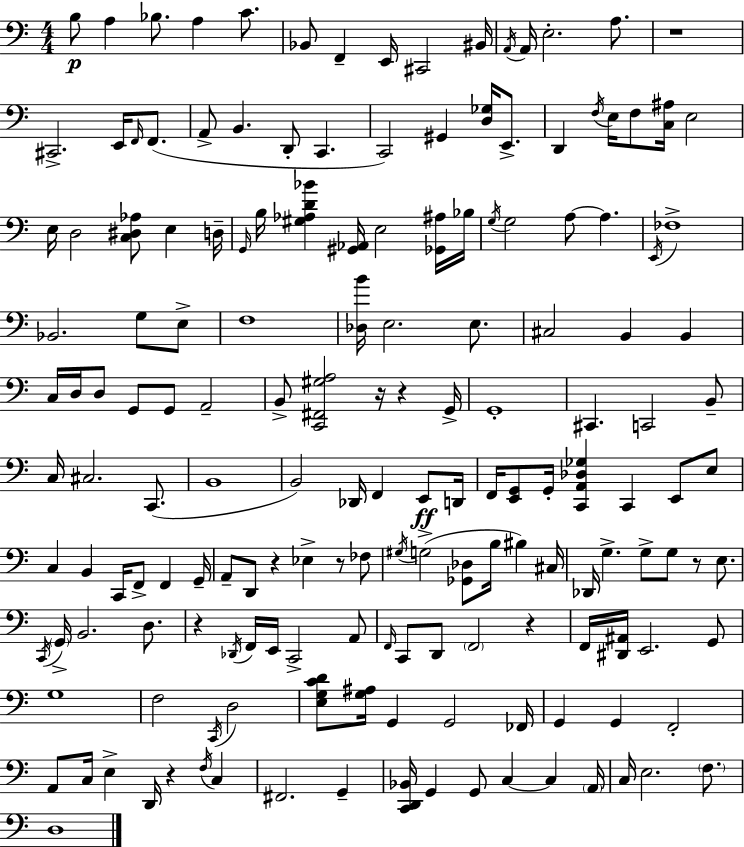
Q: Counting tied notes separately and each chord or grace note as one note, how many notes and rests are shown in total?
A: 166